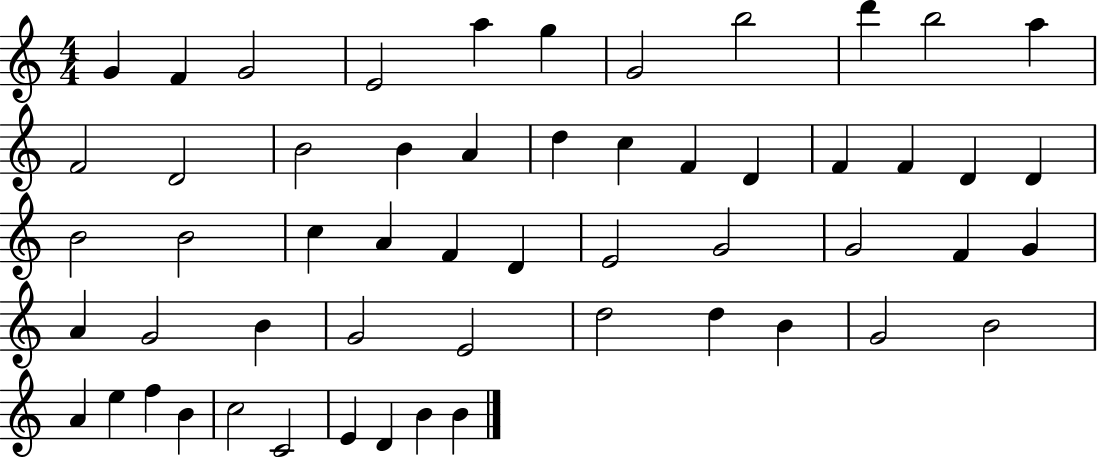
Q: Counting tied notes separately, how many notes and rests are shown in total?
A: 55